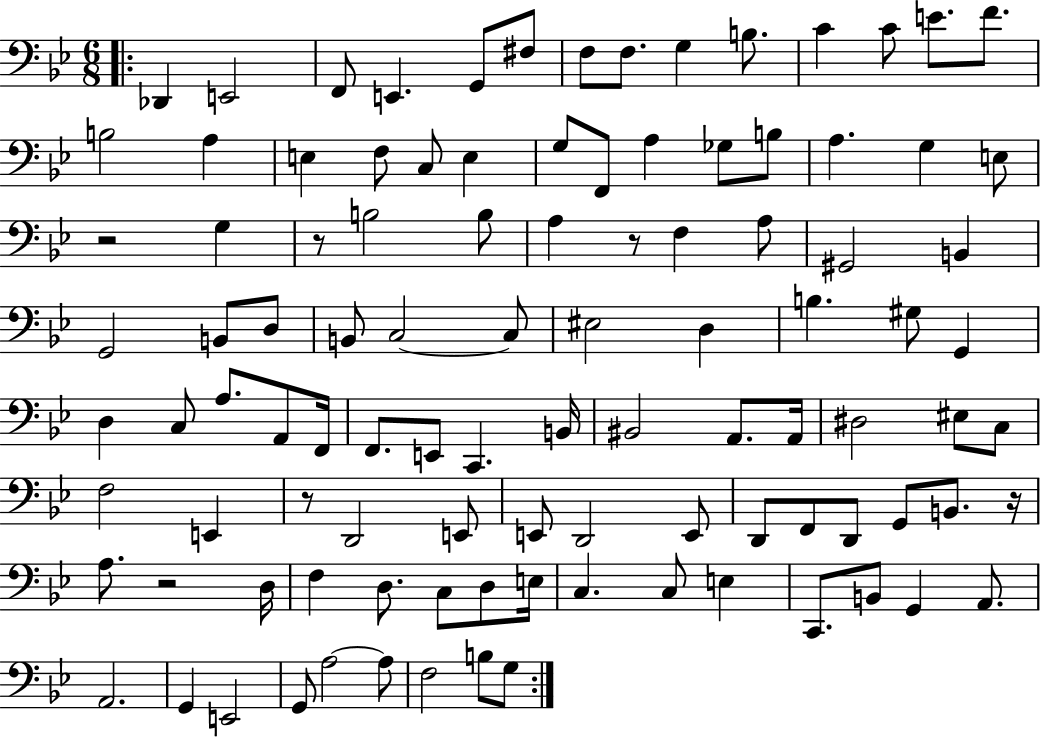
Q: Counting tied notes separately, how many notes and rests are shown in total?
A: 103